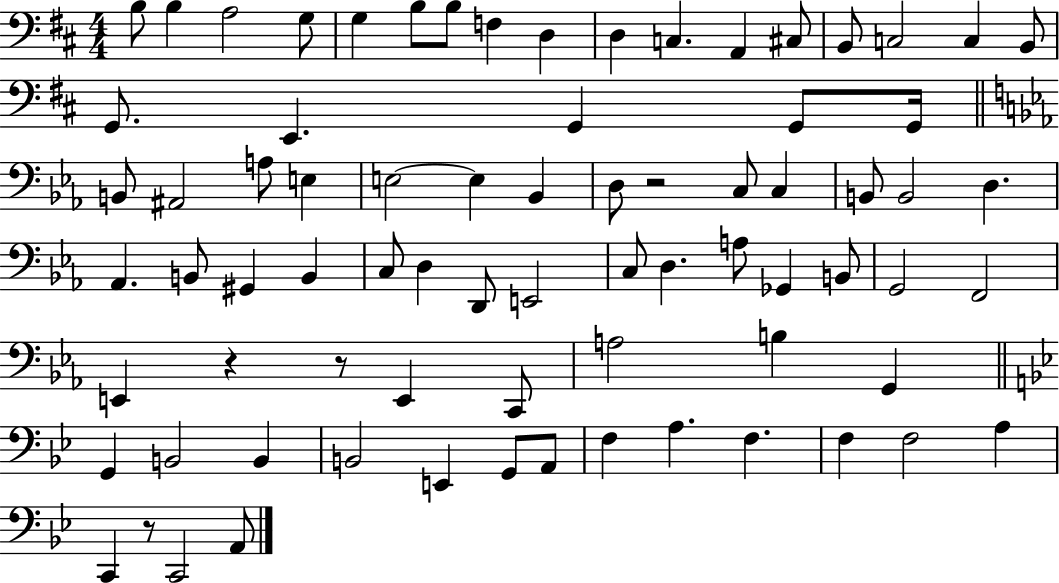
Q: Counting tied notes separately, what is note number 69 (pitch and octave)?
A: A3